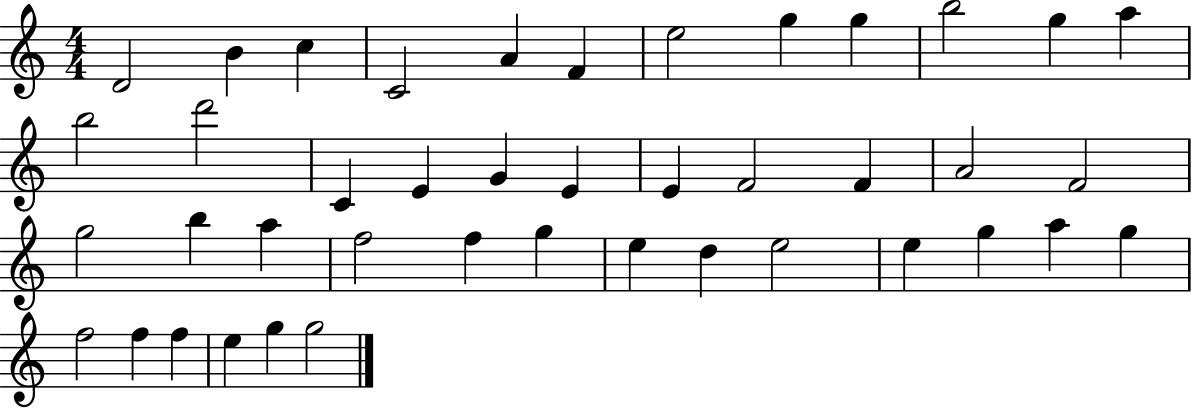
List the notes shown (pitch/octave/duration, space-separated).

D4/h B4/q C5/q C4/h A4/q F4/q E5/h G5/q G5/q B5/h G5/q A5/q B5/h D6/h C4/q E4/q G4/q E4/q E4/q F4/h F4/q A4/h F4/h G5/h B5/q A5/q F5/h F5/q G5/q E5/q D5/q E5/h E5/q G5/q A5/q G5/q F5/h F5/q F5/q E5/q G5/q G5/h